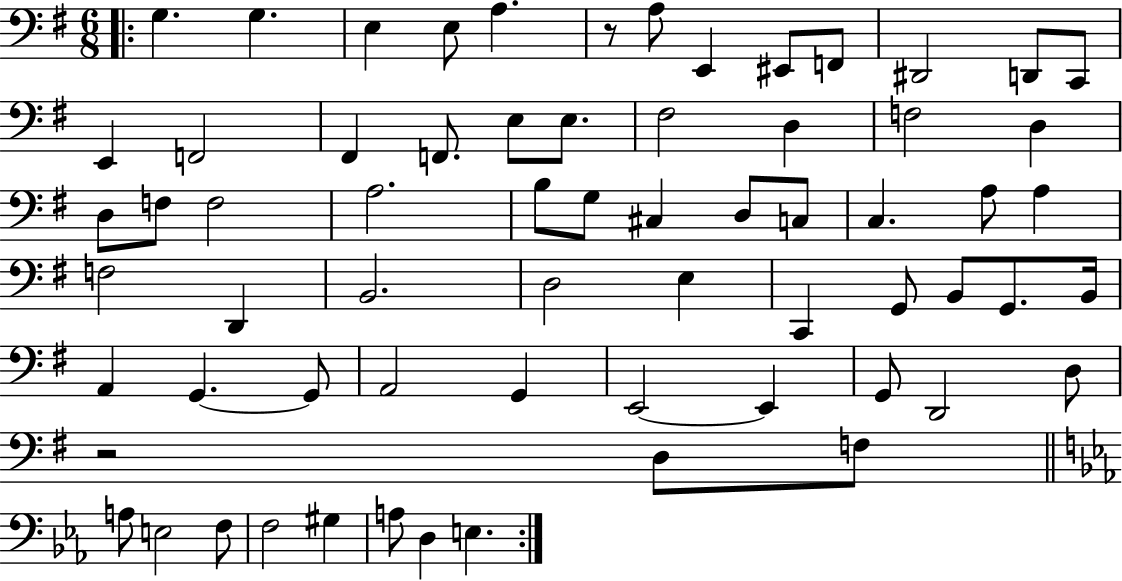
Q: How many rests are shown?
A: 2